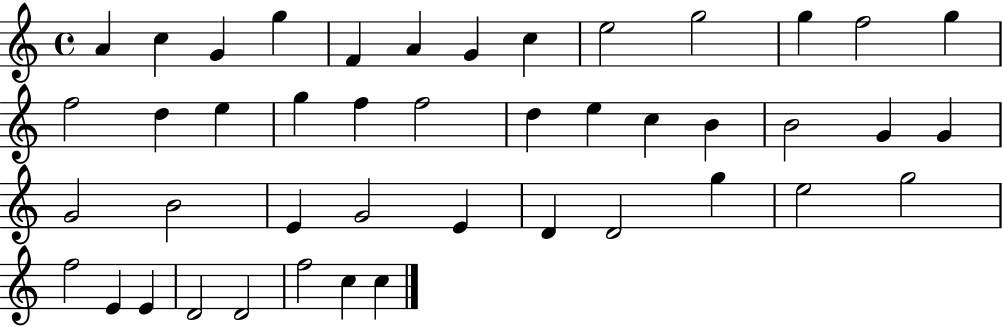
{
  \clef treble
  \time 4/4
  \defaultTimeSignature
  \key c \major
  a'4 c''4 g'4 g''4 | f'4 a'4 g'4 c''4 | e''2 g''2 | g''4 f''2 g''4 | \break f''2 d''4 e''4 | g''4 f''4 f''2 | d''4 e''4 c''4 b'4 | b'2 g'4 g'4 | \break g'2 b'2 | e'4 g'2 e'4 | d'4 d'2 g''4 | e''2 g''2 | \break f''2 e'4 e'4 | d'2 d'2 | f''2 c''4 c''4 | \bar "|."
}